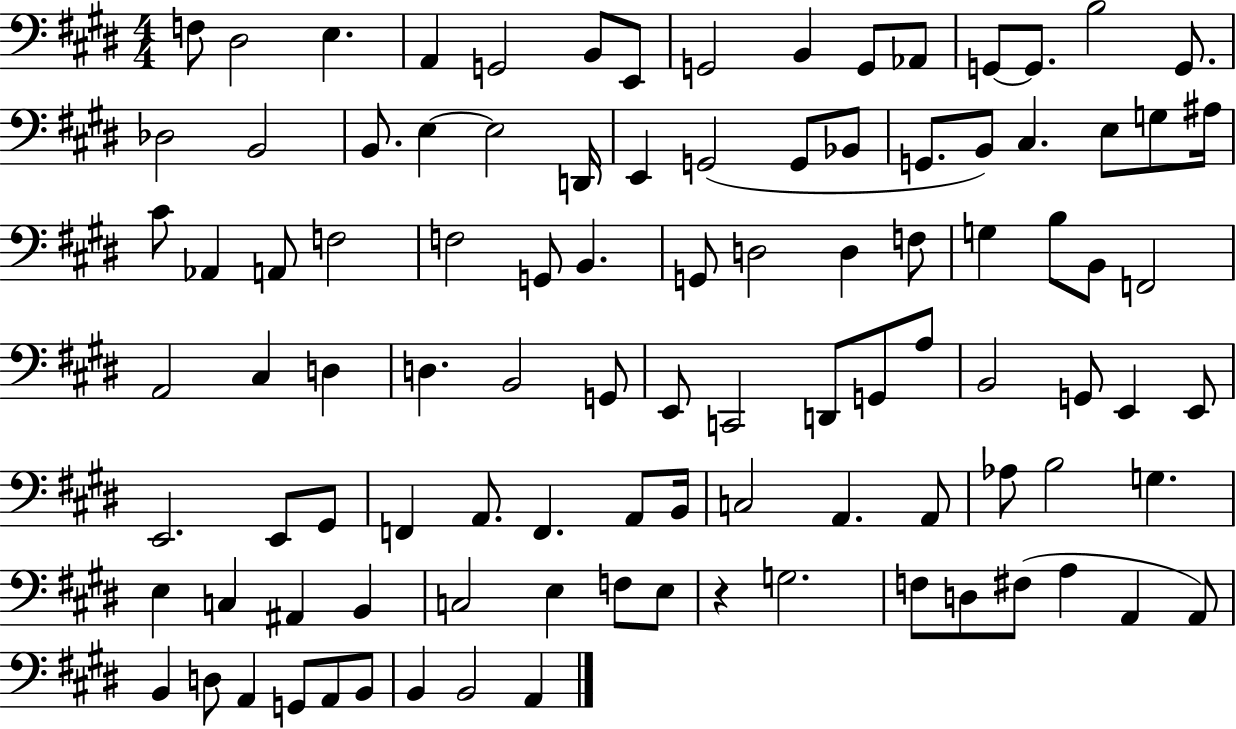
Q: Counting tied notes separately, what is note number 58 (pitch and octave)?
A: B2